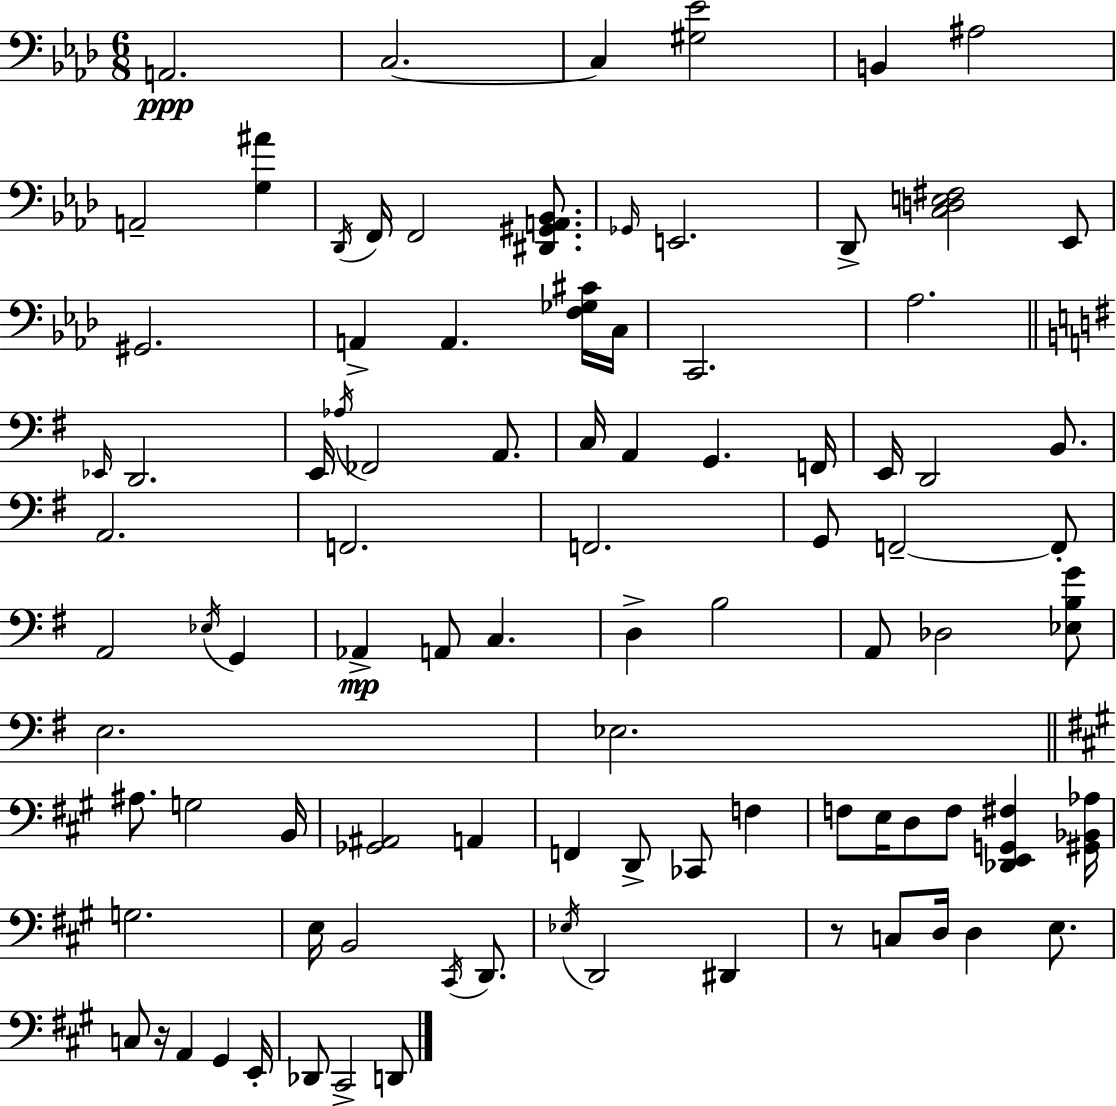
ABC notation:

X:1
T:
M:6/8
L:1/8
K:Ab clef=bass
!ppp!=A,,6 | C,6- | C,2 [^G,E]4 | =B,,2 ^A,4 |
!tenuto!=A,,4 [G,^A]2 | {/D,,/2} F,,/2 F,,4 [^D,,^G,,=A,,B,,]3/2 | {_G,,/2} =E,,6 | !accent!D,, [C,=D,=E,^F,]4 _E,, |
^G,,6 | !accent!=A,,2 =A,,3 [F,_G,^C]/2 =C,/2 | C,,6 | A,6 ||
K:Em clef=bass
{_E,,/2} D,,6 | E,,/2 {/_A,/2} _F,,4 =A,,3/2 | C,/2 A,,2 G,,3 =F,,/2 | E,,/2 D,,4 B,,3/2 |
A,,6 | =F,,6 | =F,,6 | G,, !tenuto!=F,,4- .=F,, |
A,,4 {/_E,/2} G,,2 | !mp!!accent!_A,,2 =A,, C,3 | !accent!D,2 B,4 | A,, _D,4 [_E,B,G] |
E,6 | _E,6 ||
K:A clef=bass
^A,3/2 =G,4 B,,/2 | [_G,,^A,,]4 =A,,2 | =F,,2 !accent!D,, _C,, =F,2 | =F, E,/2 D, =F, [_D,,E,,=G,,^F,]2 [^G,,_B,,_A,]/2 |
=G,6 | E,/2 B,,4 {/C,,/2} D,,3/2 | {/_E,/2} D,,4 ^D,,2 | z =C, D,/2 D,2 E,3/2 |
=C, z/2 A,,2 G,,2 .E,,/2 | _D,, !accent!C,,4 =D,, |]